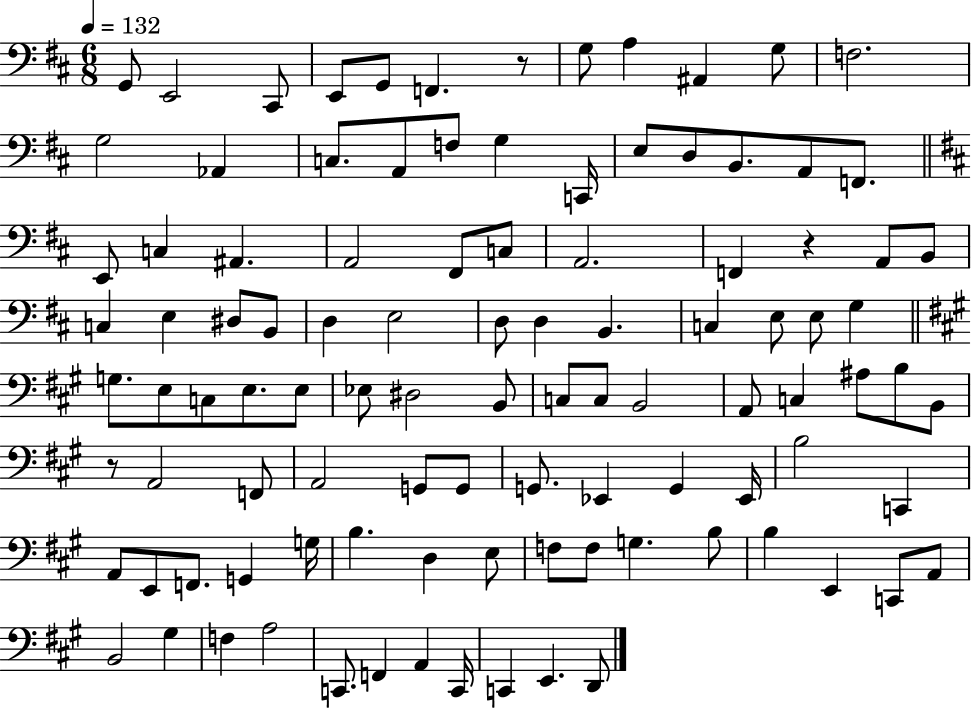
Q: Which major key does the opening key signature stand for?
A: D major